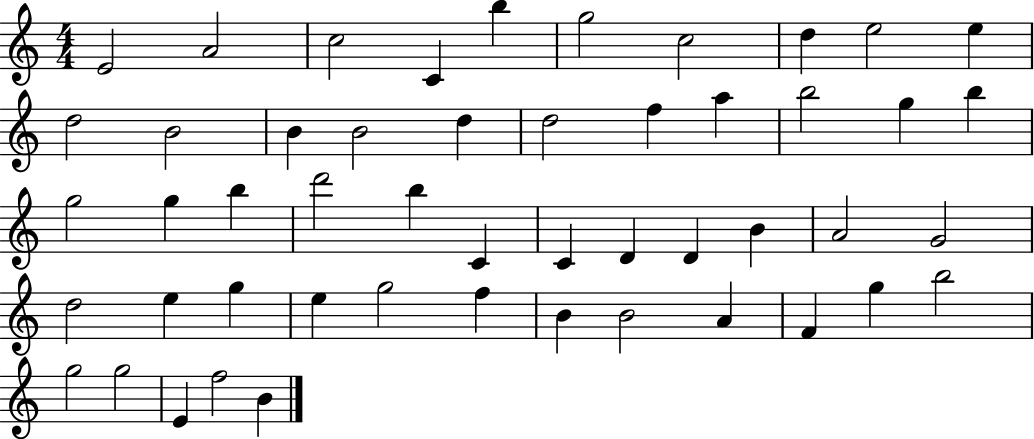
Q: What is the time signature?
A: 4/4